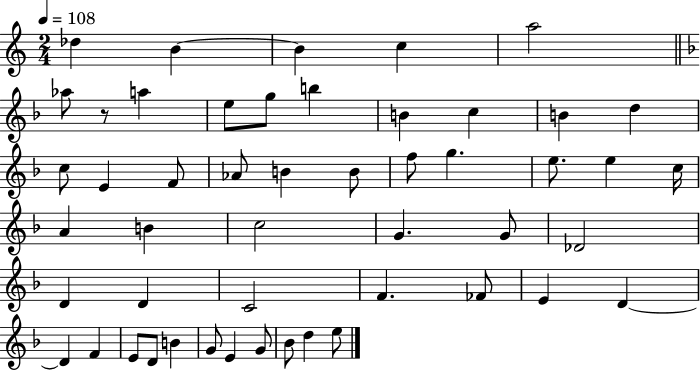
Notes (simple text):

Db5/q B4/q B4/q C5/q A5/h Ab5/e R/e A5/q E5/e G5/e B5/q B4/q C5/q B4/q D5/q C5/e E4/q F4/e Ab4/e B4/q B4/e F5/e G5/q. E5/e. E5/q C5/s A4/q B4/q C5/h G4/q. G4/e Db4/h D4/q D4/q C4/h F4/q. Fb4/e E4/q D4/q D4/q F4/q E4/e D4/e B4/q G4/e E4/q G4/e Bb4/e D5/q E5/e